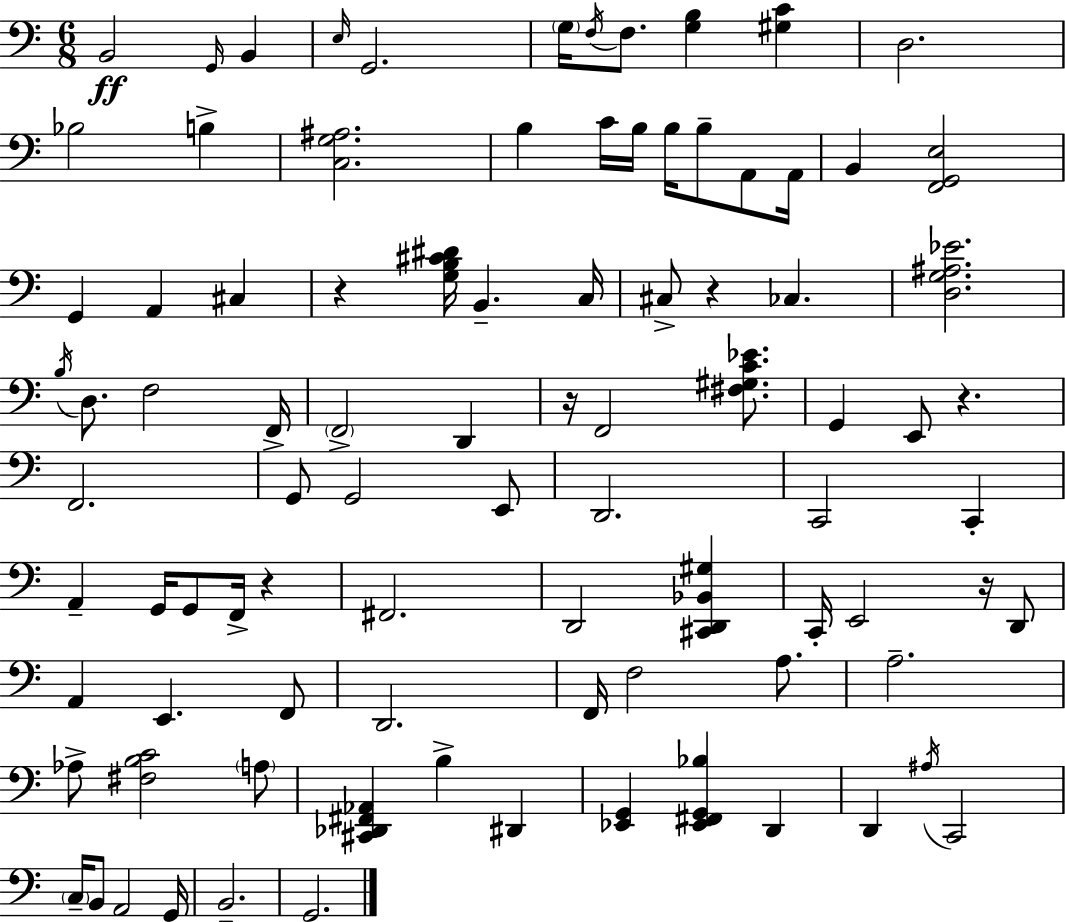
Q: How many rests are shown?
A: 6